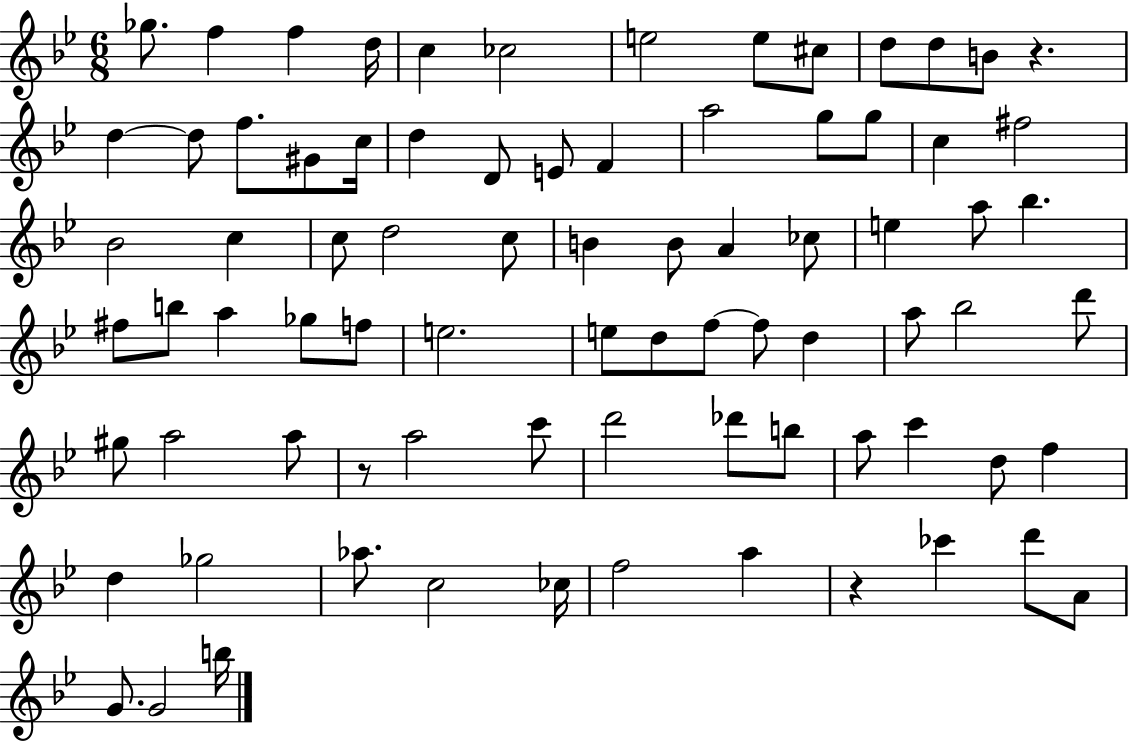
{
  \clef treble
  \numericTimeSignature
  \time 6/8
  \key bes \major
  ges''8. f''4 f''4 d''16 | c''4 ces''2 | e''2 e''8 cis''8 | d''8 d''8 b'8 r4. | \break d''4~ d''8 f''8. gis'8 c''16 | d''4 d'8 e'8 f'4 | a''2 g''8 g''8 | c''4 fis''2 | \break bes'2 c''4 | c''8 d''2 c''8 | b'4 b'8 a'4 ces''8 | e''4 a''8 bes''4. | \break fis''8 b''8 a''4 ges''8 f''8 | e''2. | e''8 d''8 f''8~ f''8 d''4 | a''8 bes''2 d'''8 | \break gis''8 a''2 a''8 | r8 a''2 c'''8 | d'''2 des'''8 b''8 | a''8 c'''4 d''8 f''4 | \break d''4 ges''2 | aes''8. c''2 ces''16 | f''2 a''4 | r4 ces'''4 d'''8 a'8 | \break g'8. g'2 b''16 | \bar "|."
}